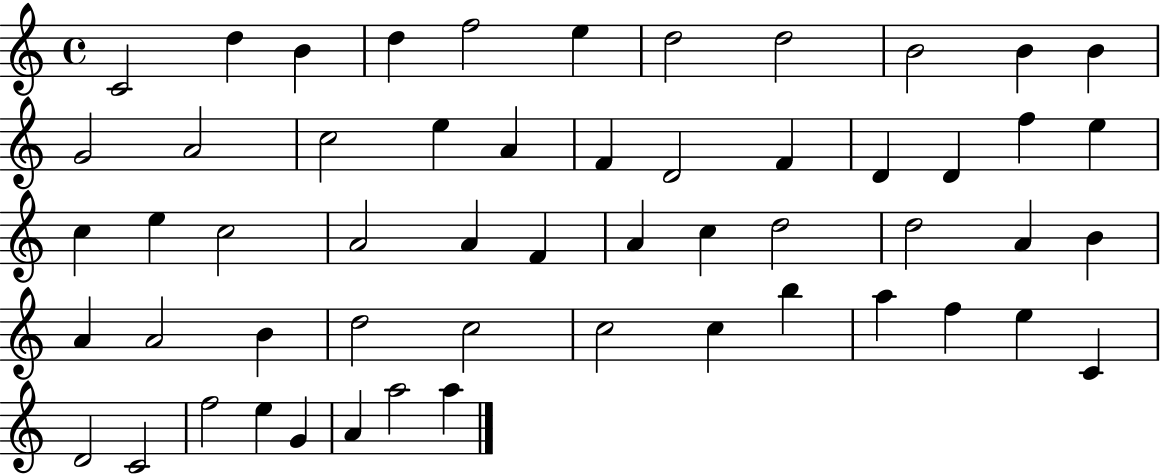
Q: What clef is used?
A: treble